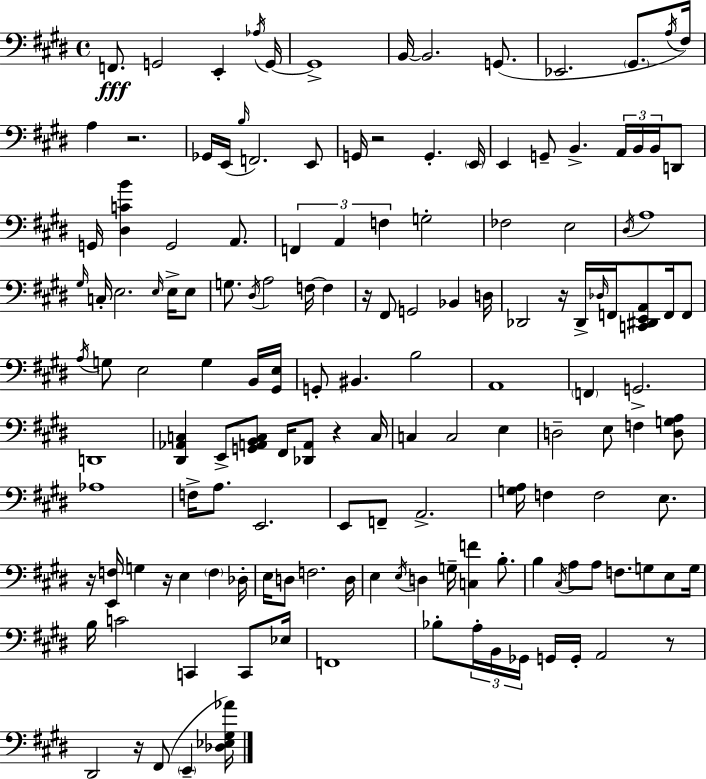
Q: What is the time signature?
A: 4/4